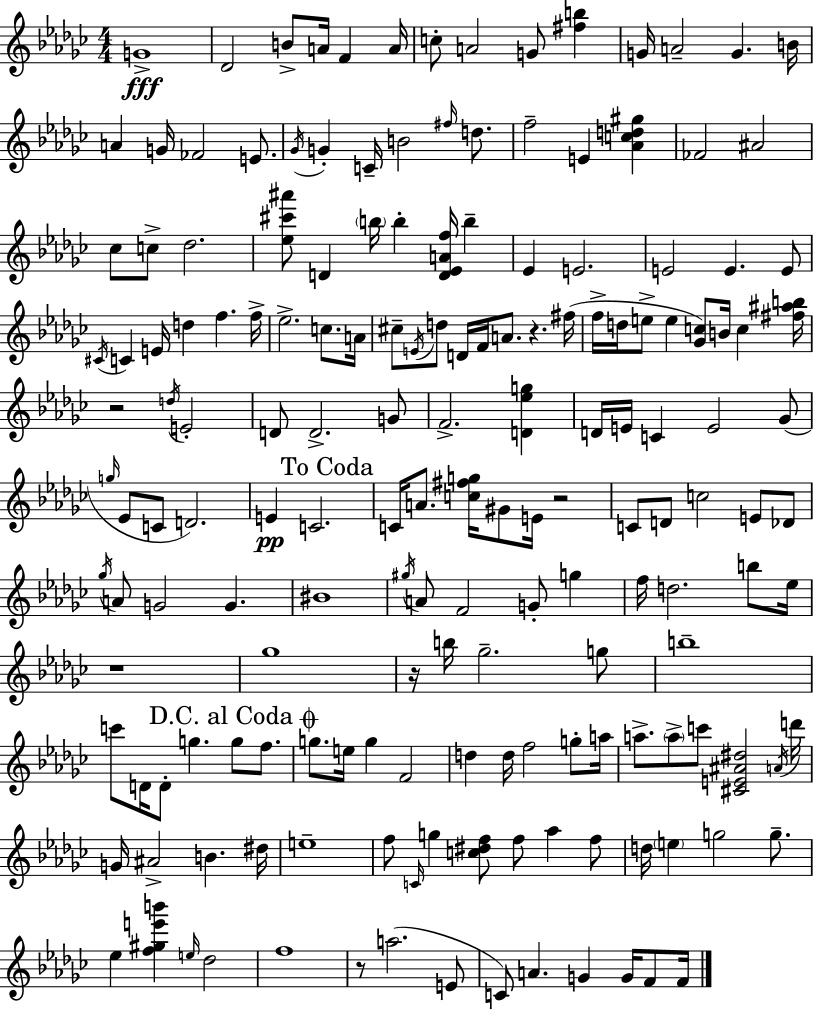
X:1
T:
M:4/4
L:1/8
K:Ebm
!fff!!accent!=G8 | D4 !accent!=B =A/2 F2 =A/2 | .=c =A4 =G [^f=b]2 | =G/2 !tenuto!=A4 =G3 =B/2 |
=A2 =G/2 _F4 =E3/2 | {/G/2} .=G2 !tenuto!=C/2 =B4 {^f/2} =d3/2 | !tenuto!f4 =E2 [A=c=d^g]2 | _F4 ^A4 |
c !accent!=c d6 | [e^c'^a'] =D2 =b/2 .=b2 [=DE=Af]/2 !tenuto!=b2 | E2 =E6 | =E4 =E3 =E |
{/^C/2} =C2 =E/2 =d2 f3 !accent!f/2 | !accent!e6 =c3/2 =A/2 | !tenuto!^c {/=E/2} =d =D/2 F/2 =A3/2 z3 (^f/2 | !accent!f/2 =d/2 !accent!=e =e2 [G=c]) =B/2 =c2 [^f^a=b]/2 |
z4 {/=d/2} .=E4 | =D !accent!=D6 =G | !accent!F6 [=De=g]2 | =D/2 =E/2 =C2 =E4 (G |
{=g/2} E =C =D6) | !pp!=E2 =C6 "^To Coda"| =C/2 =A3/2 [=c^f=g]/2 ^G =E/2 z4 | =C =D =c4 =E _D |
{/g/2} =A =G4 =G3 | ^B8 | {/^g/2} =A F4 .=G =g2 | f/2 =d6 =b e/2 |
z8 | g8 | z/2 =b/2 !tenuto!g6 =g | !tenuto!=b8 |
=c' =D/2 .=D =g3 =g f3/2 "^D.C. al Coda"| !coda!=g3/2 =e/2 =g2 F4 | =d2 =d/2 f4 .=g =a/2 | !accent!=a3/2 !accent!=a =c' [^C=E^A^d]4 {/=A/2} =d'/2 |
=G/2 !accent!^A4 =B3 ^d/2 | !tenuto!=e8 | f {=C/2} =g2 [=c^df] f a2 f | =d/2 =e2 =g4 !tenuto!=g3/2 |
e2 [f^g=e'=b']2 {=e/2} d4 | f8 | z (=a6 =E | =C) =A3 =G2 =G/2 F F/2 |]